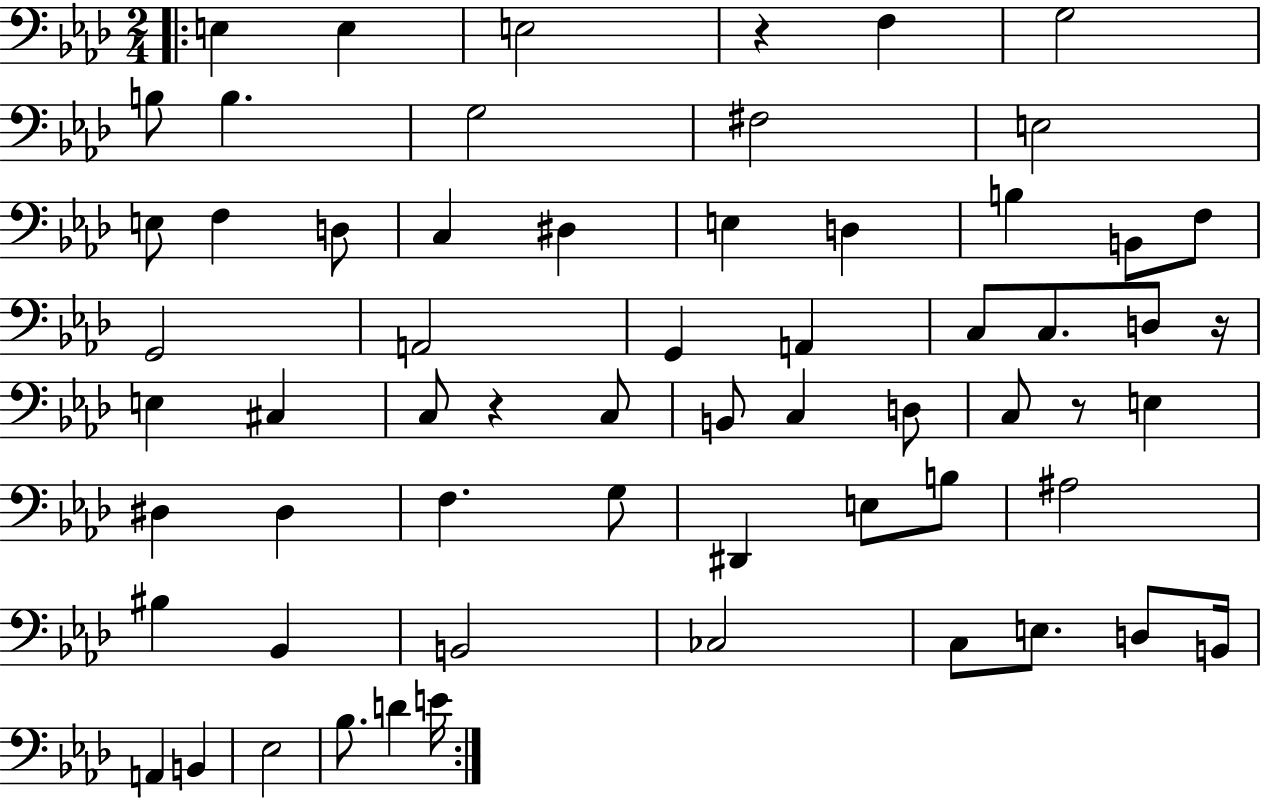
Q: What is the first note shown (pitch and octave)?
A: E3